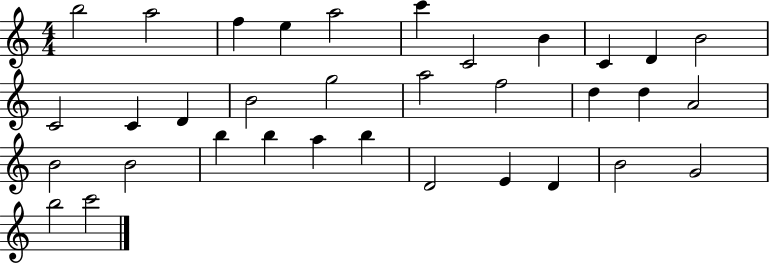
{
  \clef treble
  \numericTimeSignature
  \time 4/4
  \key c \major
  b''2 a''2 | f''4 e''4 a''2 | c'''4 c'2 b'4 | c'4 d'4 b'2 | \break c'2 c'4 d'4 | b'2 g''2 | a''2 f''2 | d''4 d''4 a'2 | \break b'2 b'2 | b''4 b''4 a''4 b''4 | d'2 e'4 d'4 | b'2 g'2 | \break b''2 c'''2 | \bar "|."
}